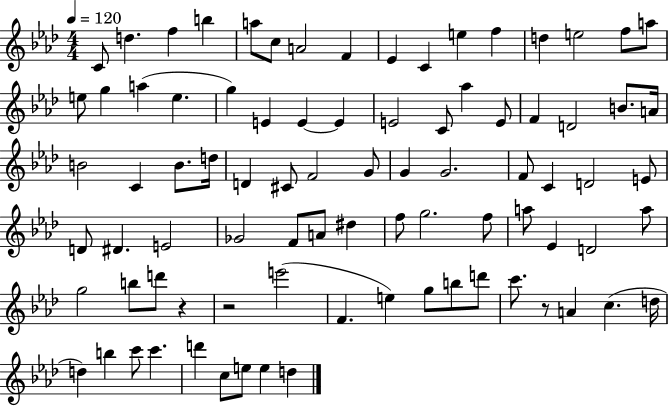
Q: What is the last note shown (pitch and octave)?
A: D5